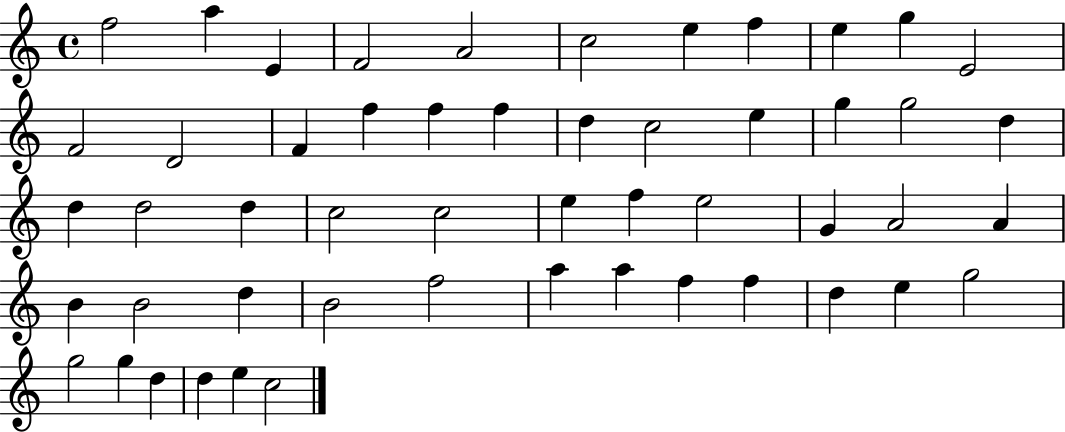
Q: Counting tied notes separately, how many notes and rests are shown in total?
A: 52